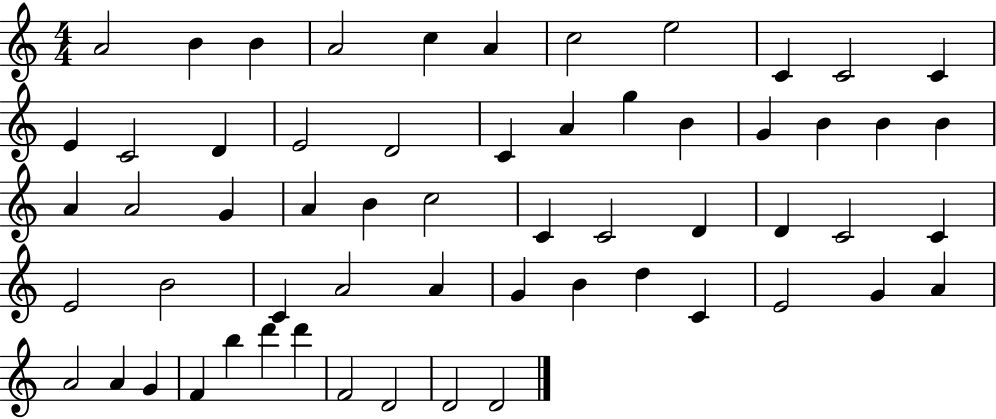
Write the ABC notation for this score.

X:1
T:
M:4/4
L:1/8
K:C
A4 B2 B2 | A4 c2 A2 | c4 e4 | C2 C4 C2 |
E2 C4 D2 | E4 D4 | C2 A2 g2 B2 | G2 B2 B2 B2 |
A2 A4 G2 | A2 B2 c4 | C2 C4 D2 | D2 C4 C2 |
E4 B4 | C2 A4 A2 | G2 B2 d2 C2 | E4 G2 A2 |
A4 A2 G2 | F2 b2 d'2 d'2 | F4 D4 | D4 D4 |]